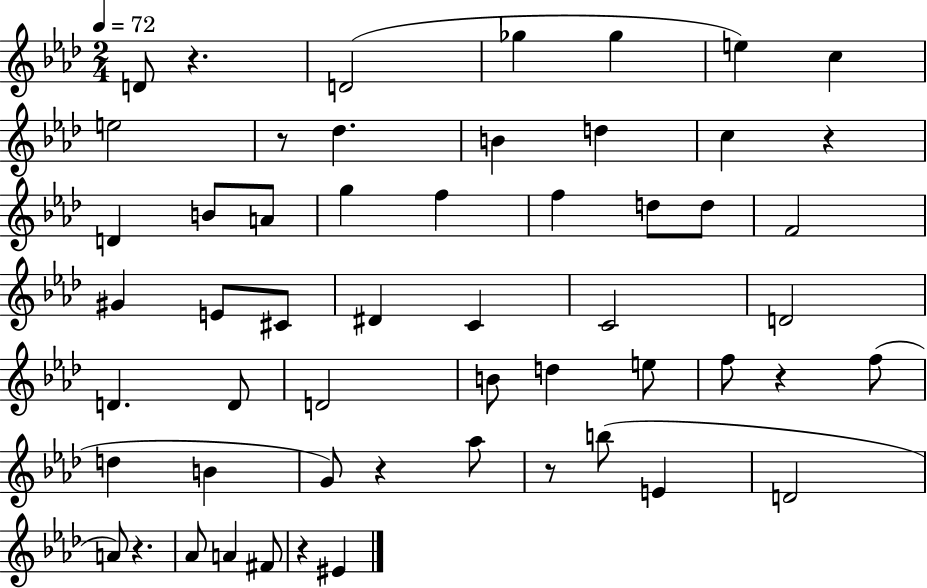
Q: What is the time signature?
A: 2/4